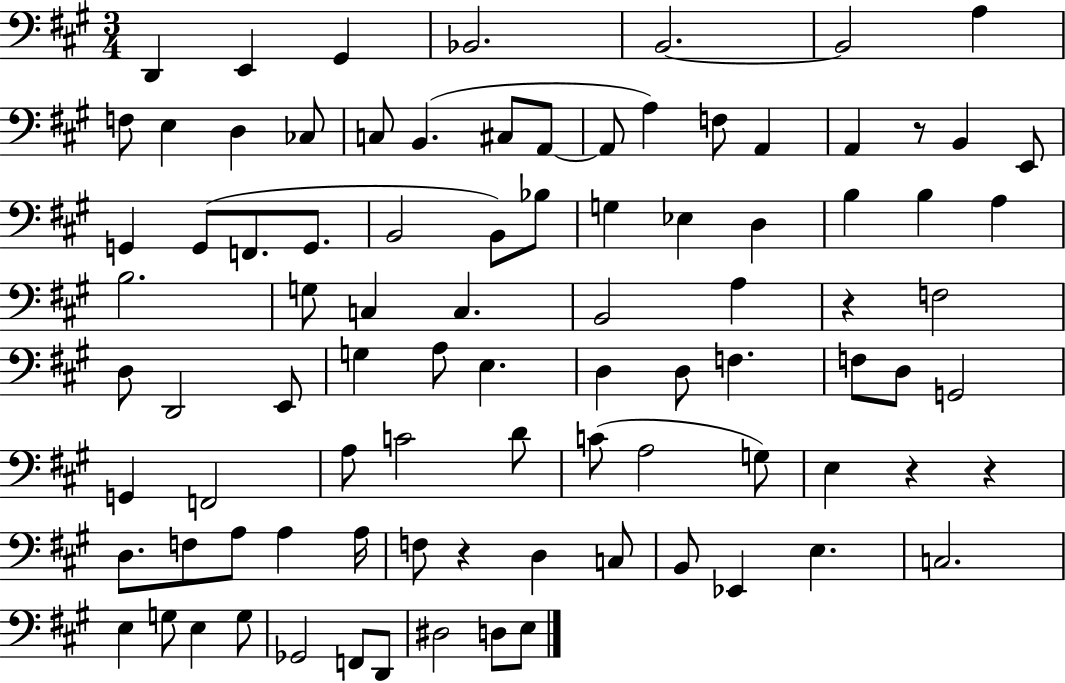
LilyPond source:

{
  \clef bass
  \numericTimeSignature
  \time 3/4
  \key a \major
  d,4 e,4 gis,4 | bes,2. | b,2.~ | b,2 a4 | \break f8 e4 d4 ces8 | c8 b,4.( cis8 a,8~ | a,8 a4) f8 a,4 | a,4 r8 b,4 e,8 | \break g,4 g,8( f,8. g,8. | b,2 b,8) bes8 | g4 ees4 d4 | b4 b4 a4 | \break b2. | g8 c4 c4. | b,2 a4 | r4 f2 | \break d8 d,2 e,8 | g4 a8 e4. | d4 d8 f4. | f8 d8 g,2 | \break g,4 f,2 | a8 c'2 d'8 | c'8( a2 g8) | e4 r4 r4 | \break d8. f8 a8 a4 a16 | f8 r4 d4 c8 | b,8 ees,4 e4. | c2. | \break e4 g8 e4 g8 | ges,2 f,8 d,8 | dis2 d8 e8 | \bar "|."
}